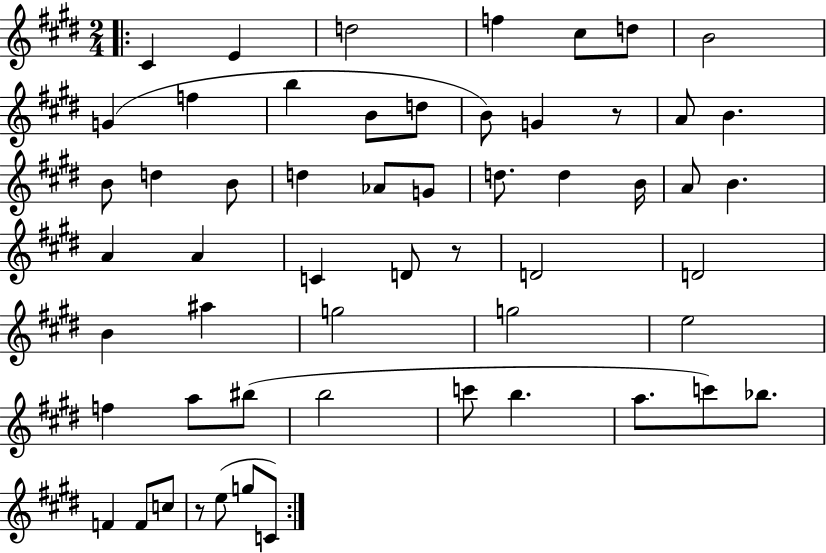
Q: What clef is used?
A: treble